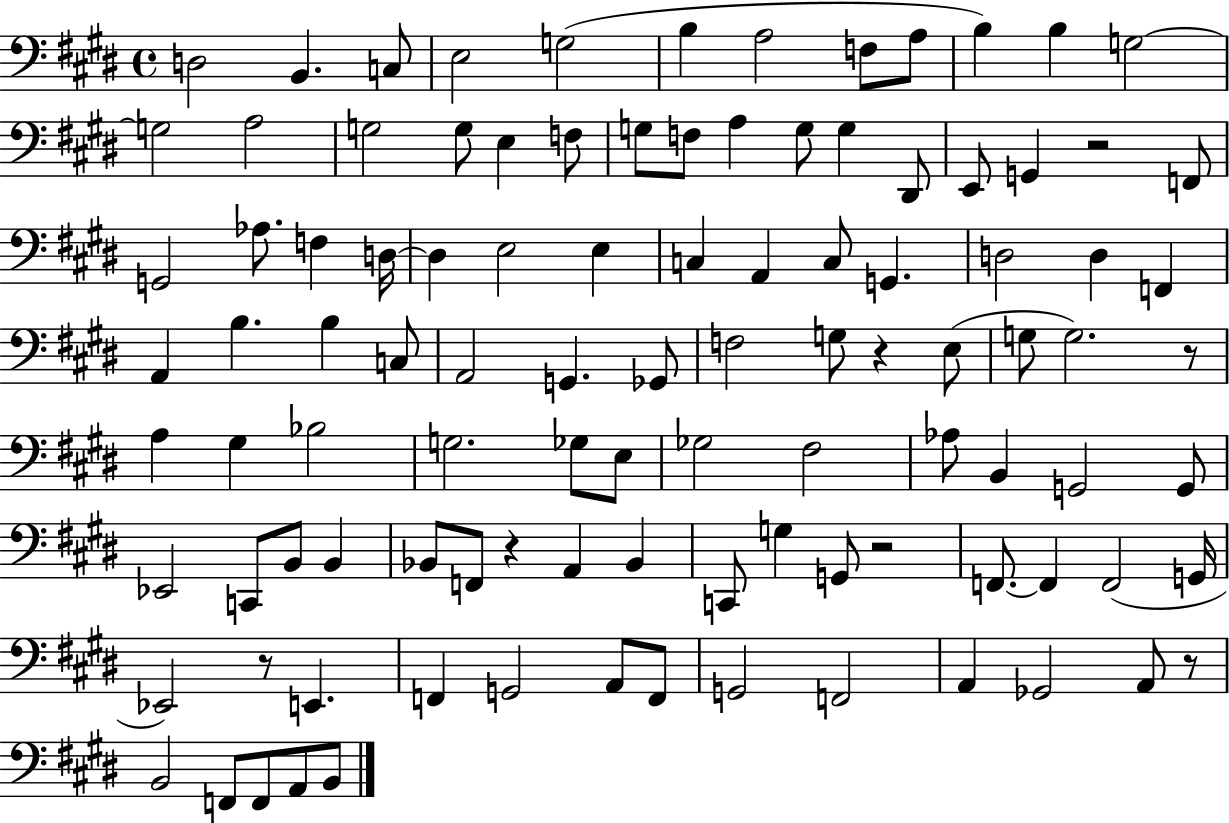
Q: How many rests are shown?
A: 7